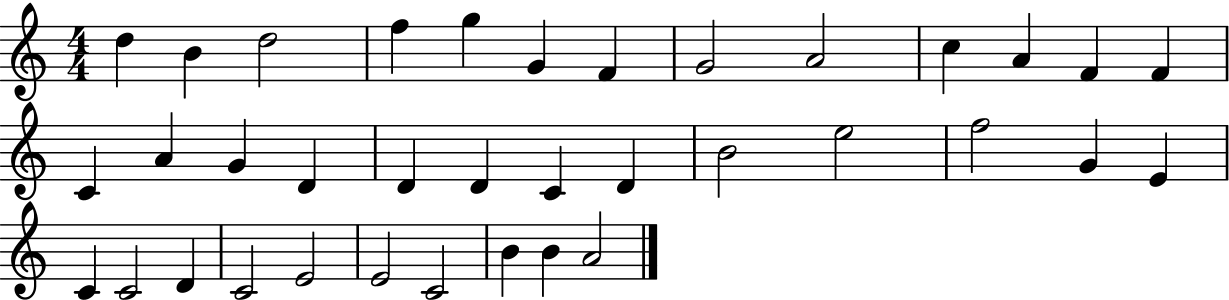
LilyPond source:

{
  \clef treble
  \numericTimeSignature
  \time 4/4
  \key c \major
  d''4 b'4 d''2 | f''4 g''4 g'4 f'4 | g'2 a'2 | c''4 a'4 f'4 f'4 | \break c'4 a'4 g'4 d'4 | d'4 d'4 c'4 d'4 | b'2 e''2 | f''2 g'4 e'4 | \break c'4 c'2 d'4 | c'2 e'2 | e'2 c'2 | b'4 b'4 a'2 | \break \bar "|."
}